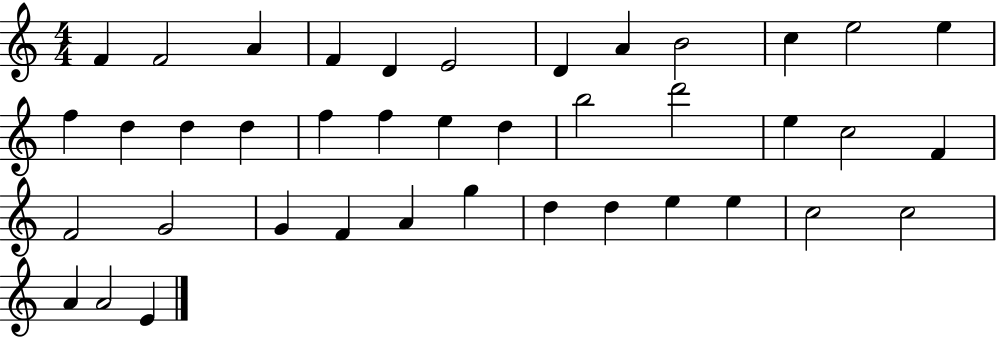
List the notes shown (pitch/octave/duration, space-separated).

F4/q F4/h A4/q F4/q D4/q E4/h D4/q A4/q B4/h C5/q E5/h E5/q F5/q D5/q D5/q D5/q F5/q F5/q E5/q D5/q B5/h D6/h E5/q C5/h F4/q F4/h G4/h G4/q F4/q A4/q G5/q D5/q D5/q E5/q E5/q C5/h C5/h A4/q A4/h E4/q